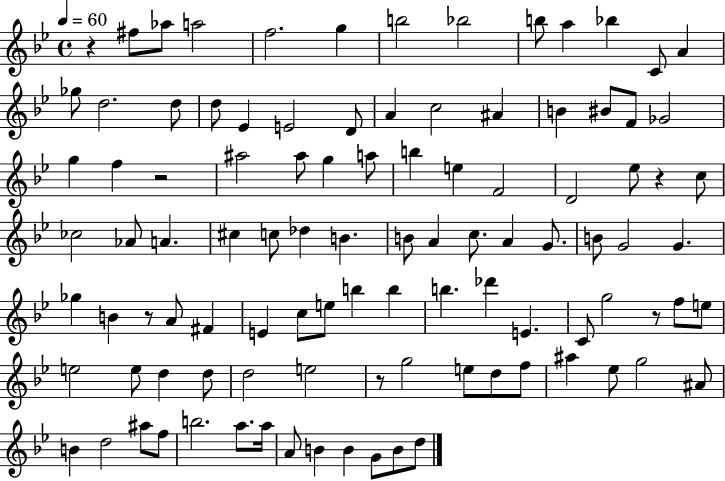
R/q F#5/e Ab5/e A5/h F5/h. G5/q B5/h Bb5/h B5/e A5/q Bb5/q C4/e A4/q Gb5/e D5/h. D5/e D5/e Eb4/q E4/h D4/e A4/q C5/h A#4/q B4/q B#4/e F4/e Gb4/h G5/q F5/q R/h A#5/h A#5/e G5/q A5/e B5/q E5/q F4/h D4/h Eb5/e R/q C5/e Cb5/h Ab4/e A4/q. C#5/q C5/e Db5/q B4/q. B4/e A4/q C5/e. A4/q G4/e. B4/e G4/h G4/q. Gb5/q B4/q R/e A4/e F#4/q E4/q C5/e E5/e B5/q B5/q B5/q. Db6/q E4/q. C4/e G5/h R/e F5/e E5/e E5/h E5/e D5/q D5/e D5/h E5/h R/e G5/h E5/e D5/e F5/e A#5/q Eb5/e G5/h A#4/e B4/q D5/h A#5/e F5/e B5/h. A5/e. A5/s A4/e B4/q B4/q G4/e B4/e D5/e